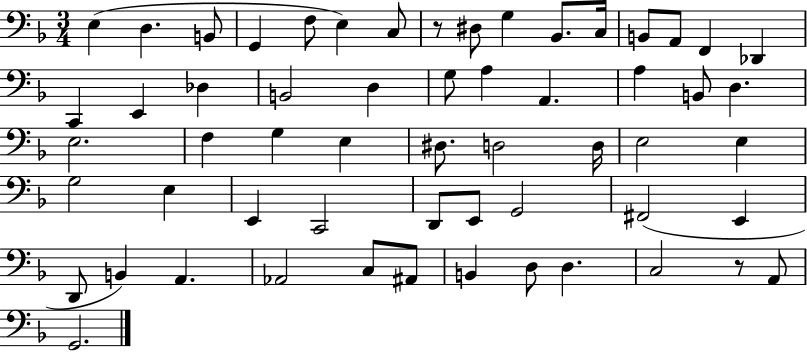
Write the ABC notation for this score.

X:1
T:
M:3/4
L:1/8
K:F clef=bass
(E,2 D,3 =B,, | G,,2 F, E,2) C, | z ^D, G,2 B,,3/2 C,/2 | =B,, A,, F,,2 _D,,2 |
C,,2 E,,2 _D,2 | =B,,4 D,2 | G, A,2 A,,3 | A,2 =B,, D,3 |
E,6 | F,2 G,2 E,2 | ^D,3/2 =D,4 =D,/2 | E,4 E,2 |
G,4 E,2 | E,,2 C,,4 | D,, E,, G,,4 | (^F,,4 E,,2 |
D,, =B,,2) A,,3 | _A,,4 C, ^A,, | =B,,2 D, D,3 | C,4 z A,, |
G,,6 |]